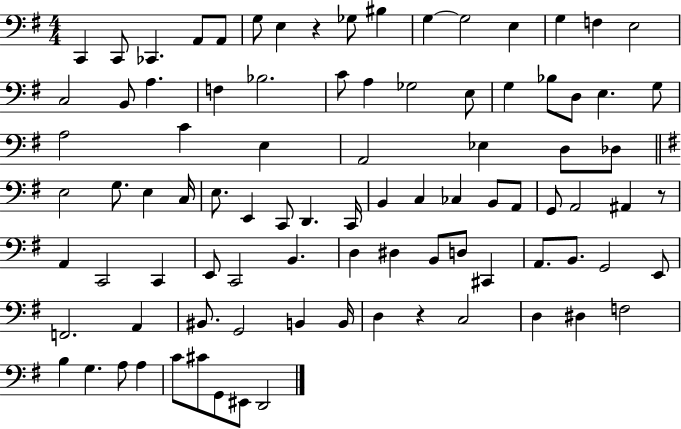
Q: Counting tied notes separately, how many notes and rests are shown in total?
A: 91